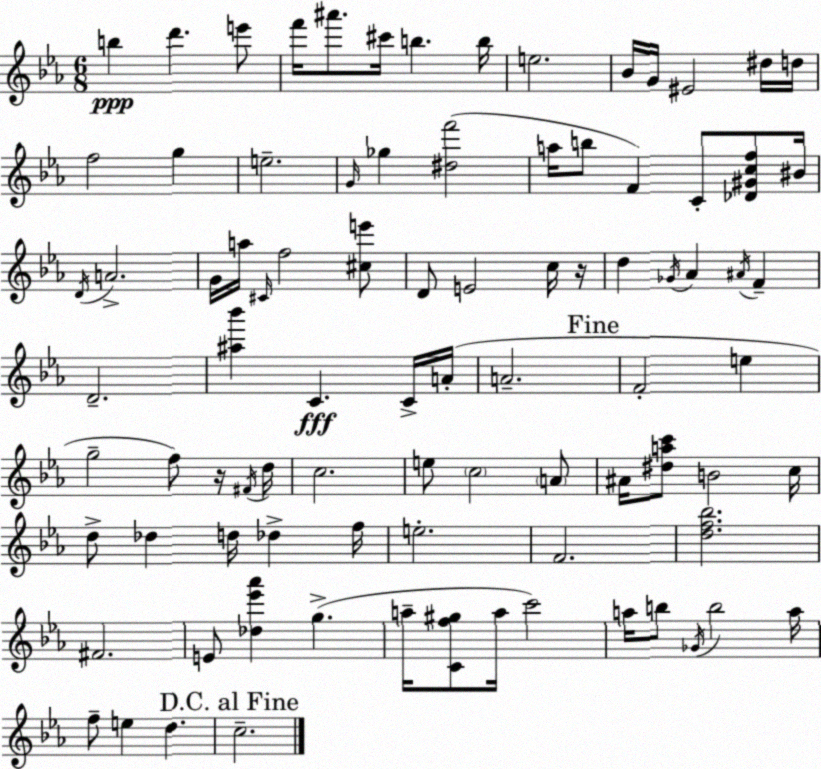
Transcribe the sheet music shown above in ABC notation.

X:1
T:
M:6/8
L:1/8
K:Eb
!ppp!=b2 d'3 =e' | f'/2 ^a'3/2 ^c'/2 =b3 =b/2 | =e6 | B/2 G/2 ^E4 ^d/2 =d/2 |
f4 g2 | !tenuto!=e6 | {G/2} _g2 ([^df']4 | =a/2 =b F2) .C [_D^Gcf] ^B/2 |
{/D/2} !accent!=A6 | G/2 =a/2 {^C/2} f4 [^c=e'] | D =E4 c/2 z/2 | d2 {/_G/2} A2 {/^A/2} !tenuto!F2 |
!tenuto!D6 | [^ab']2 !fff!C3 !accent!C/2 (.=A/2 | !tenuto!=A6 "^Fine"| .F4 =e2 |
!tenuto!g4 f) z/2 {/^F/2} d/2 | c6 | =e c4 =A | ^A/2 [^d=ac'] =B4 c/2 |
!accent!d _d2 =d/2 !accent!_d2 f/2 | .=e6 | F6 | [dfb]6 |
^F6 | =E [_d_e'a']2 (!accent!g3 | !tenuto!=a/2 [Cf^g] =a/2 c'4) | =a/2 =b {/_G/2} =b4 =a/2 |
!tenuto!f =e2 d3 | !tenuto!c6 "^D.C. al Fine"|]